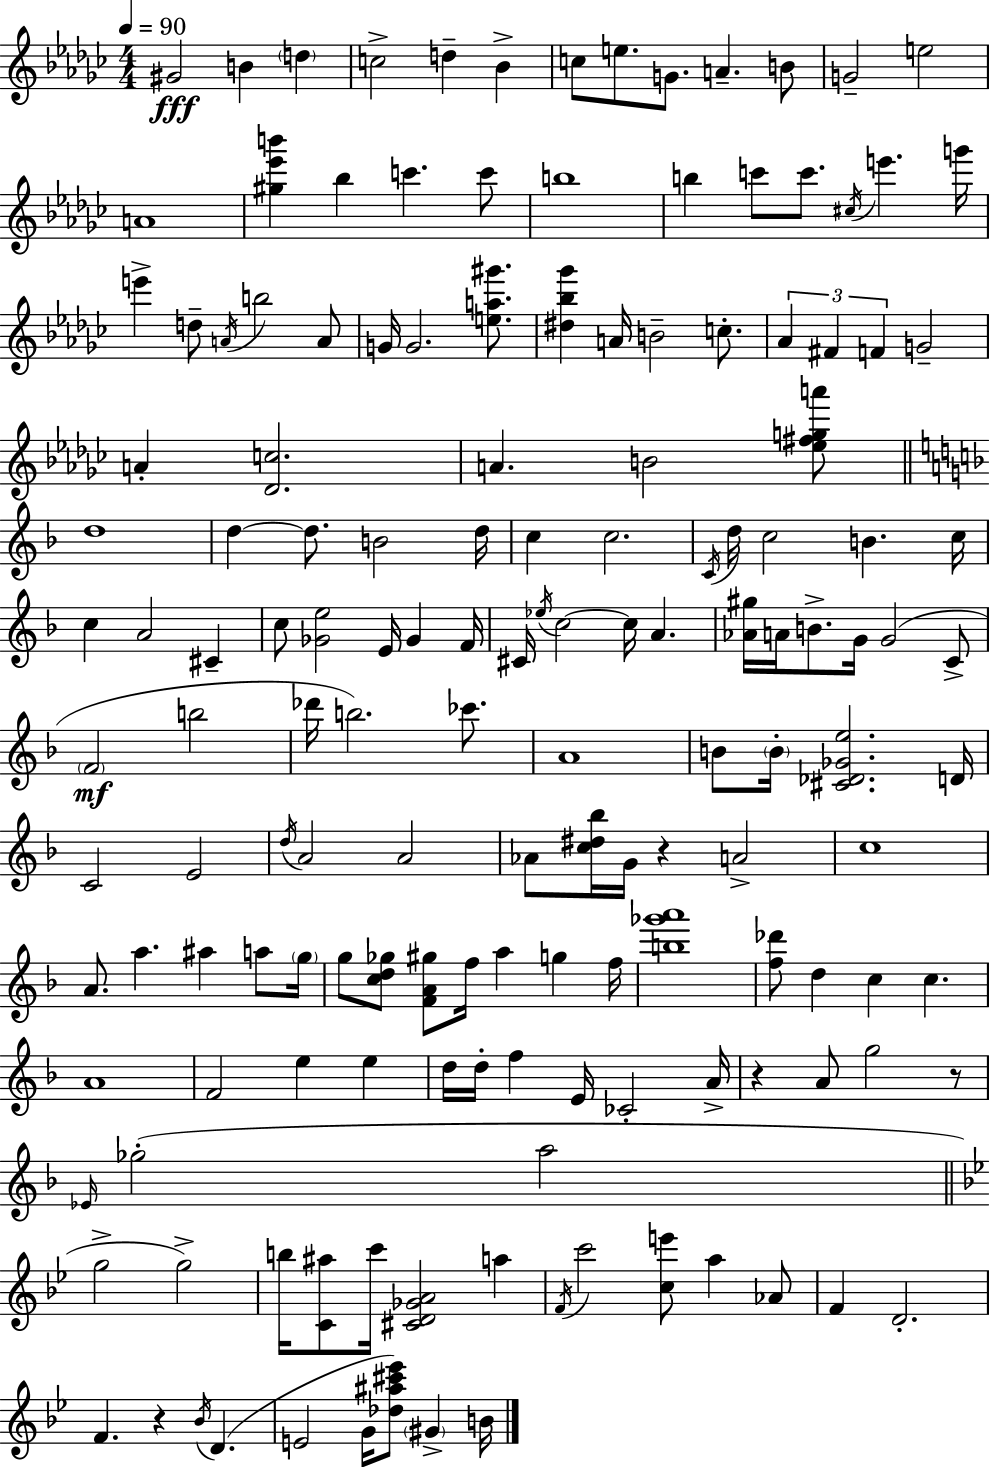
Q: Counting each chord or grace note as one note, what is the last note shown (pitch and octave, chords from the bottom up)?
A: B4